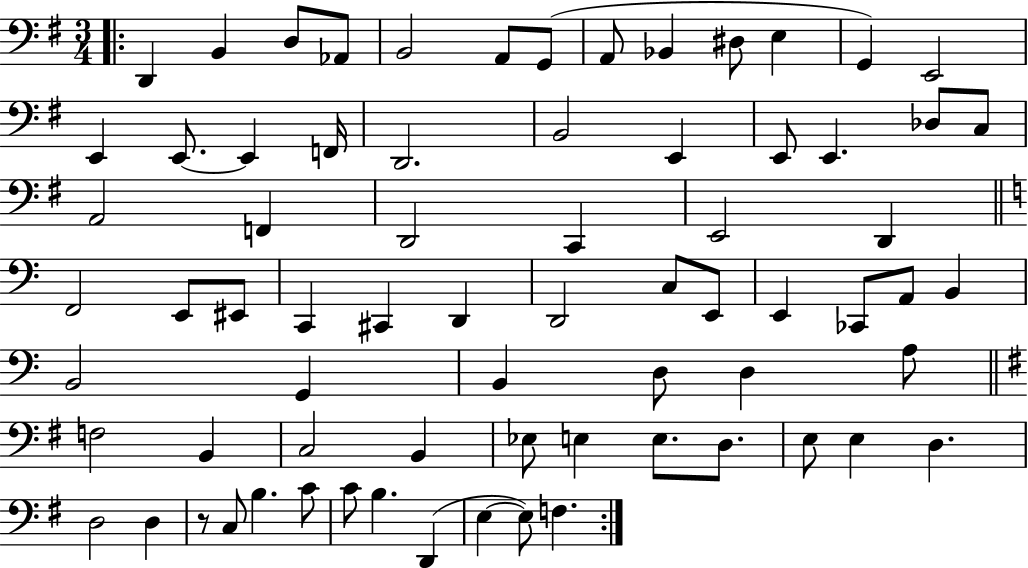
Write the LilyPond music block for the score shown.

{
  \clef bass
  \numericTimeSignature
  \time 3/4
  \key g \major
  \repeat volta 2 { \bar ".|:" d,4 b,4 d8 aes,8 | b,2 a,8 g,8( | a,8 bes,4 dis8 e4 | g,4) e,2 | \break e,4 e,8.~ e,4 f,16 | d,2. | b,2 e,4 | e,8 e,4. des8 c8 | \break a,2 f,4 | d,2 c,4 | e,2 d,4 | \bar "||" \break \key a \minor f,2 e,8 eis,8 | c,4 cis,4 d,4 | d,2 c8 e,8 | e,4 ces,8 a,8 b,4 | \break b,2 g,4 | b,4 d8 d4 a8 | \bar "||" \break \key e \minor f2 b,4 | c2 b,4 | ees8 e4 e8. d8. | e8 e4 d4. | \break d2 d4 | r8 c8 b4. c'8 | c'8 b4. d,4( | e4~ e8) f4. | \break }
}